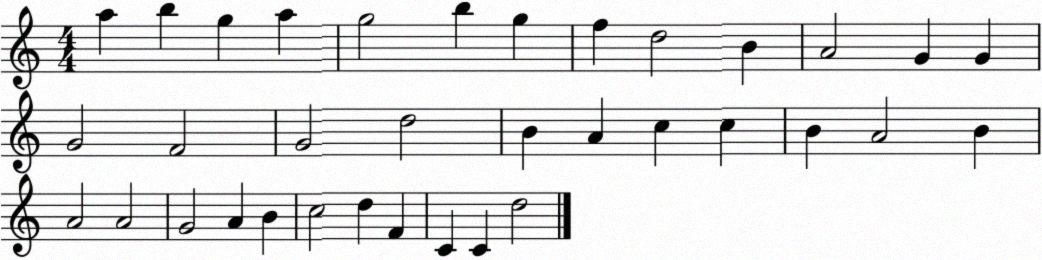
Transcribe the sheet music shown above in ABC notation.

X:1
T:
M:4/4
L:1/8
K:C
a2 b2 g2 a2 | g4 b2 g2 | f2 d4 B2 | A4 G2 G2 |
G4 F4 | G4 d4 | B2 A2 c2 c2 | B2 A4 B2 |
A4 A4 | G4 A2 B2 | c4 d2 F2 | C2 C2 d4 |]